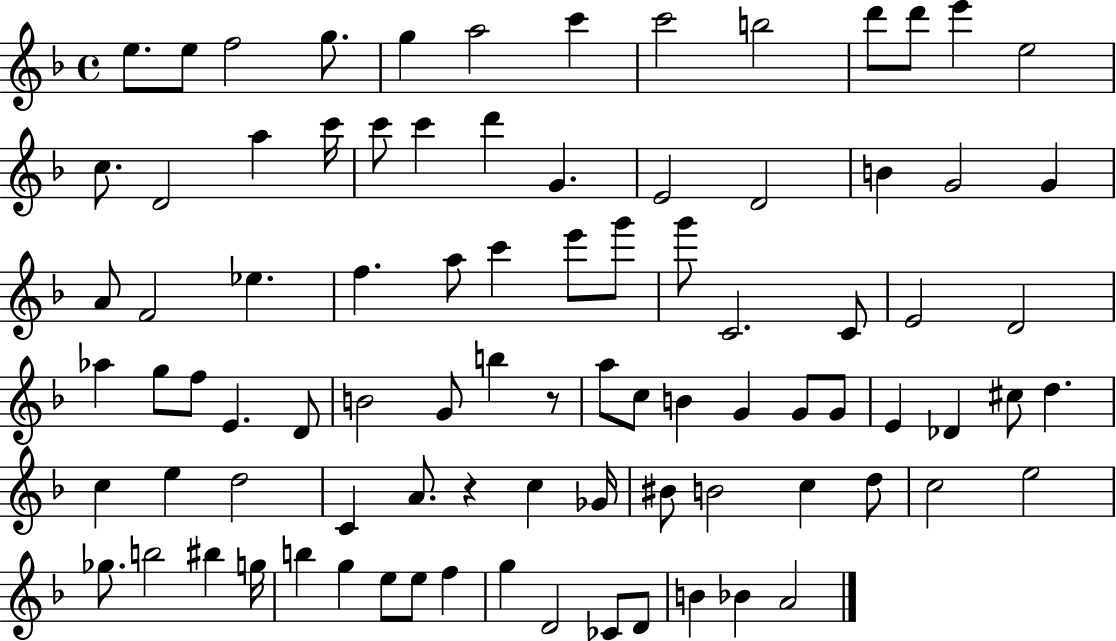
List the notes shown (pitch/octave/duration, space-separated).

E5/e. E5/e F5/h G5/e. G5/q A5/h C6/q C6/h B5/h D6/e D6/e E6/q E5/h C5/e. D4/h A5/q C6/s C6/e C6/q D6/q G4/q. E4/h D4/h B4/q G4/h G4/q A4/e F4/h Eb5/q. F5/q. A5/e C6/q E6/e G6/e G6/e C4/h. C4/e E4/h D4/h Ab5/q G5/e F5/e E4/q. D4/e B4/h G4/e B5/q R/e A5/e C5/e B4/q G4/q G4/e G4/e E4/q Db4/q C#5/e D5/q. C5/q E5/q D5/h C4/q A4/e. R/q C5/q Gb4/s B#4/e B4/h C5/q D5/e C5/h E5/h Gb5/e. B5/h B#5/q G5/s B5/q G5/q E5/e E5/e F5/q G5/q D4/h Cb4/e D4/e B4/q Bb4/q A4/h